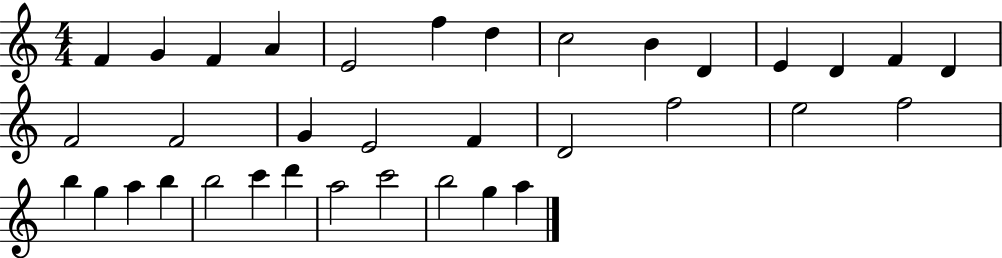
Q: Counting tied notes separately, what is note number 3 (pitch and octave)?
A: F4